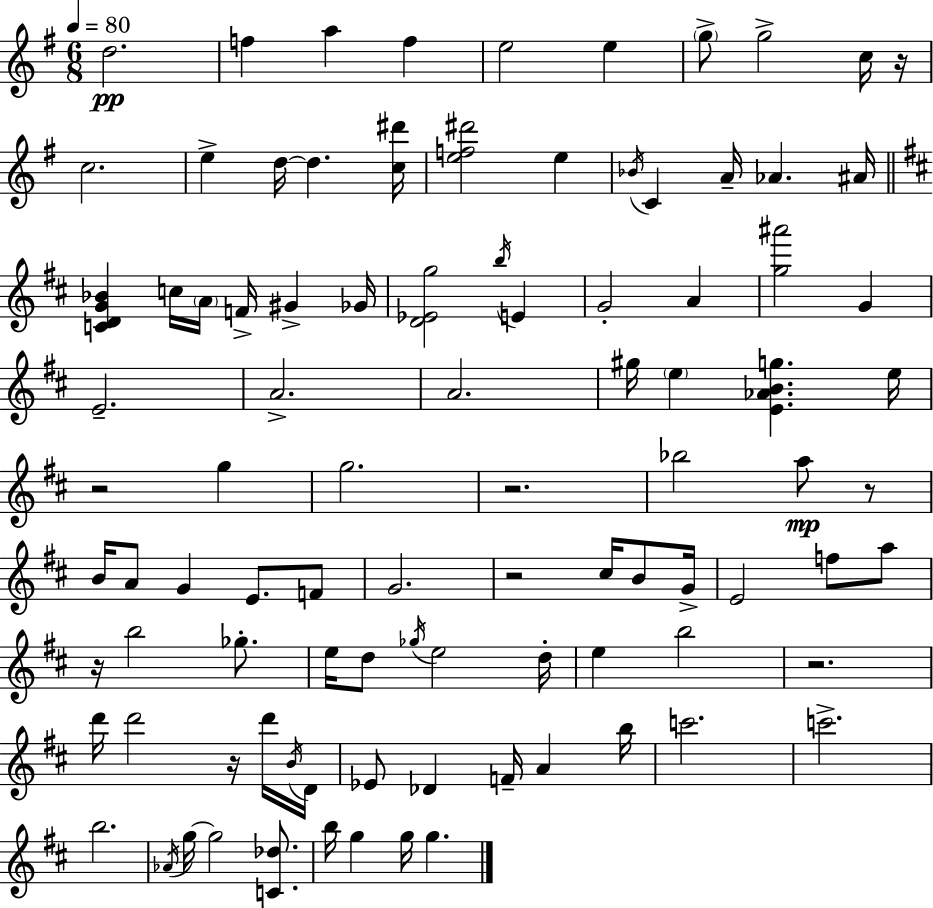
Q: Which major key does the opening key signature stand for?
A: G major